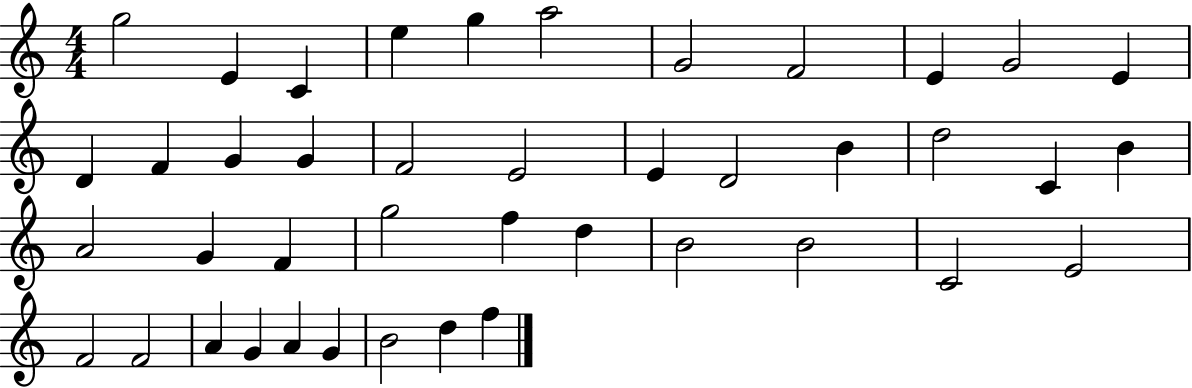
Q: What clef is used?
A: treble